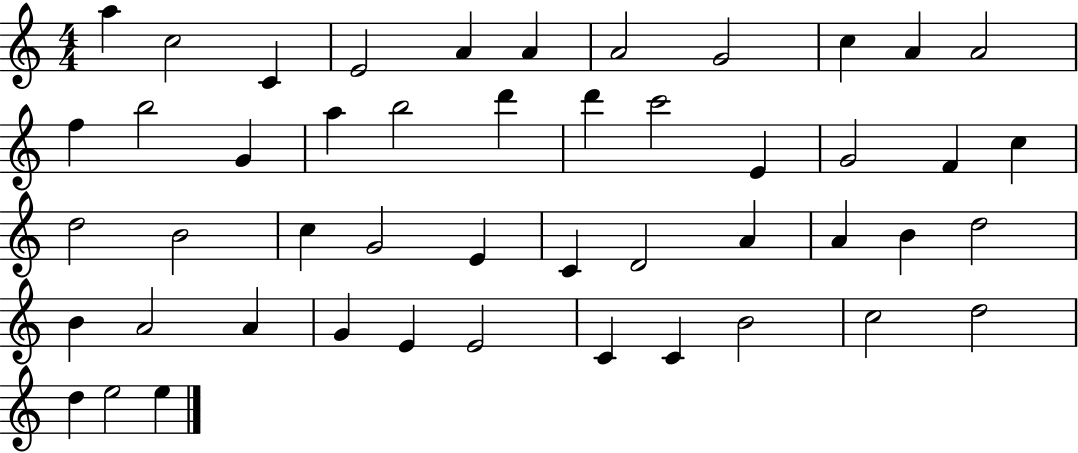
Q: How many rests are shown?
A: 0